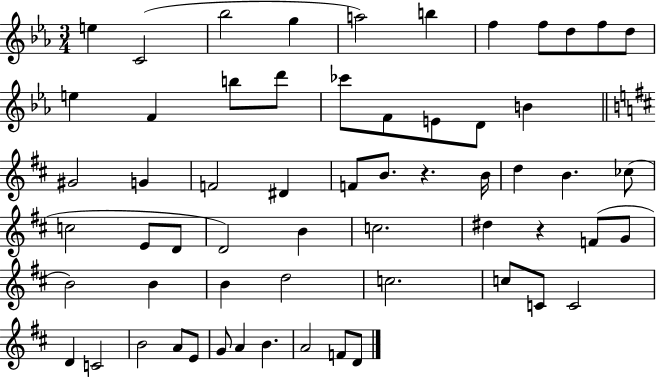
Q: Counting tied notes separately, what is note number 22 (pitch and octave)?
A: G4